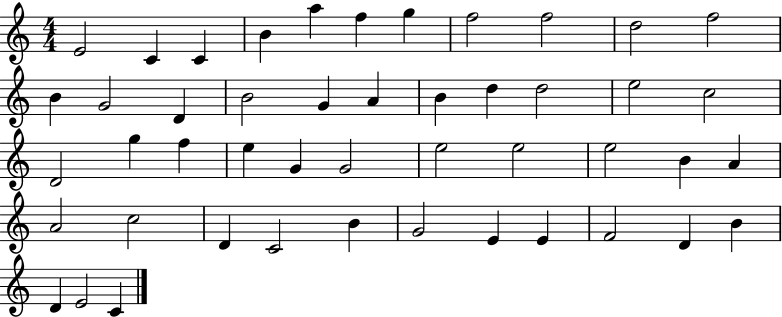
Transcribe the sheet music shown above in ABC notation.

X:1
T:
M:4/4
L:1/8
K:C
E4 C2 C2 | B2 a2 f2 g2 | f4 f4 | d4 f4 |
B2 G4 D2 | B4 G2 A2 | B2 d2 d4 | e4 c4 |
D4 g2 f2 | e2 G2 G4 | e4 e4 | e4 B2 A2 |
A4 c4 | D2 C4 B2 | G4 E2 E2 | F4 D2 B2 |
D2 E4 C2 |]